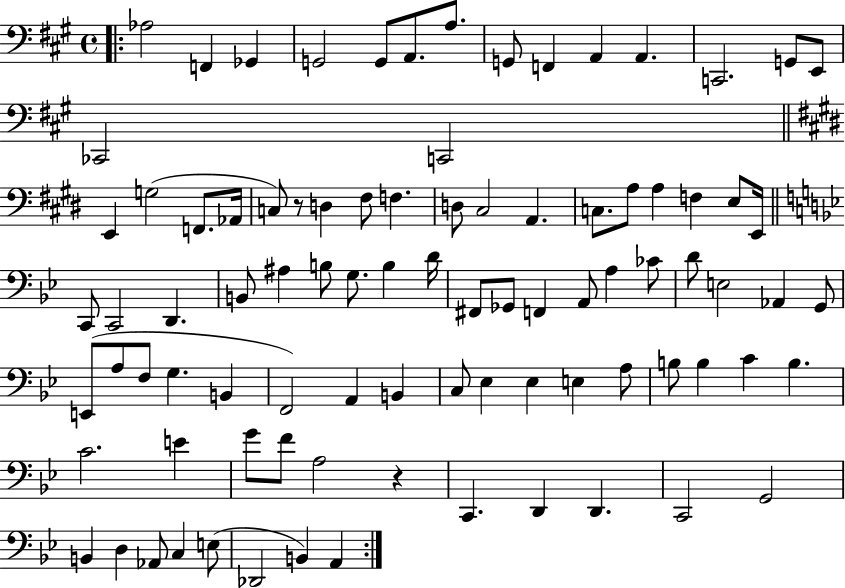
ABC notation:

X:1
T:
M:C
L:1/8
K:A clef=bass
|: _A,4 =F,,2 _G,,2 | =G,,4 =G,, A,,3/2 A,3/2 | =G,, =F,,2 A,,2 A,,3 | =C,,6 =G,, E,, |
_C,,4 =C,,4 ||
K:E clef=bass
E,,2 (=G,4 =F,,3/2 _A,,/2 | =C,) z =D,2 F, =F,3 | =D, C,4 A,,3 | =C,3/2 A, A,2 =F,2 E, E,,/2 ||
K:Bb clef=bass
C,, C,,4 D,,3 | =B,, ^A,2 =B, G,3/2 =B,2 D/2 | ^F,, _G,, =F,,2 A,, A,2 _C | D =E,4 _A,,2 G,, |
(=E,, A, F, G,3 =B,,2 | F,,4) A,,2 =B,,2 | C, E,2 E,2 =E,2 A, | =B, =B,2 C2 =B,3 |
C6 =E2 | G F A,4 z2 | C,,3 D,,2 D,,3 | C,,4 G,,4 |
=B,,2 D,2 _A,, C,2 (=E, | _D,,4 =B,,2) A,,2 :|